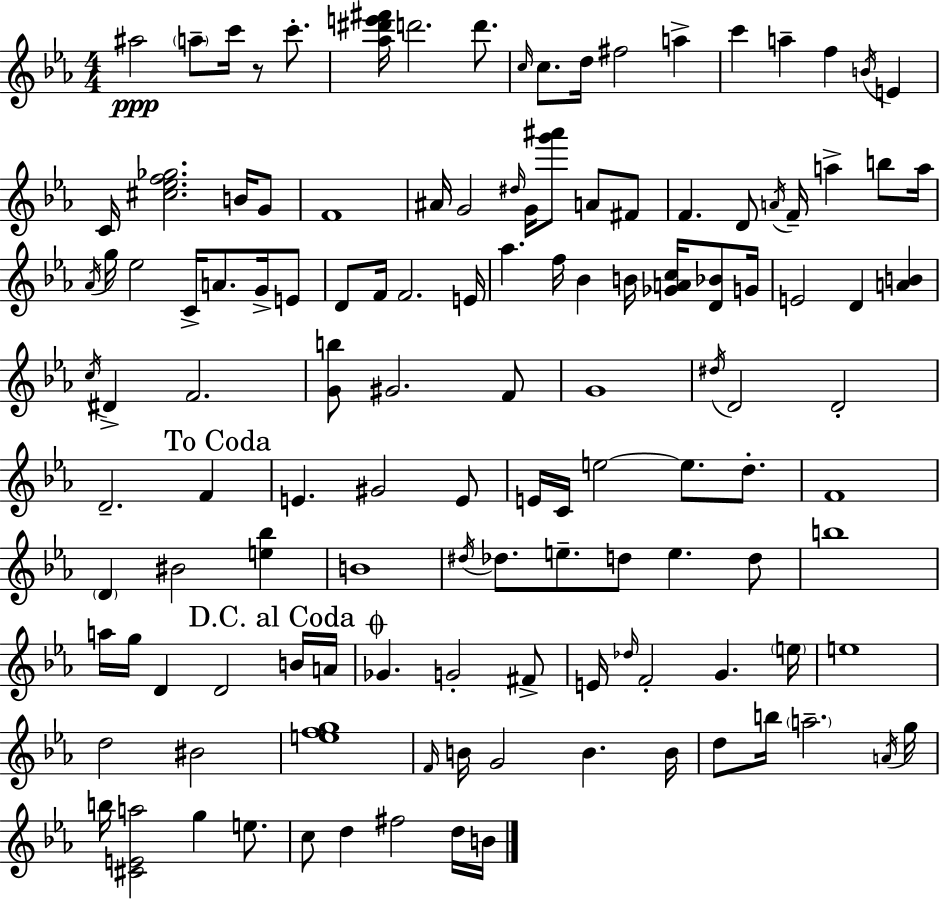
A#5/h A5/e C6/s R/e C6/e. [Ab5,D#6,E6,F#6]/s D6/h. D6/e. {C5/s} C5/e. D5/s F#5/h A5/q C6/q A5/q F5/q {B4/s} E4/q C4/s [C#5,Eb5,F5,Gb5]/h. B4/s G4/e F4/w A#4/s G4/h {D#5/s} G4/s [G6,A#6]/e A4/e F#4/e F4/q. D4/e {A4/s} F4/s A5/q B5/e A5/s {Ab4/s} G5/s Eb5/h C4/s A4/e. G4/s E4/e D4/e F4/s F4/h. E4/s Ab5/q. F5/s Bb4/q B4/s [Gb4,A4,C5]/s [D4,Bb4]/e G4/s E4/h D4/q [A4,B4]/q {C5/s} D#4/q F4/h. [G4,B5]/e G#4/h. F4/e G4/w {D#5/s} D4/h D4/h D4/h. F4/q E4/q. G#4/h E4/e E4/s C4/s E5/h E5/e. D5/e. F4/w D4/q B#4/h [E5,Bb5]/q B4/w {D#5/s} Db5/e. E5/e. D5/e E5/q. D5/e B5/w A5/s G5/s D4/q D4/h B4/s A4/s Gb4/q. G4/h F#4/e E4/s {Db5/s} F4/h G4/q. E5/s E5/w D5/h B#4/h [E5,F5,G5]/w {F4/s} B4/s G4/h B4/q. B4/s D5/e B5/s A5/h. {A4/s} G5/s B5/s [C#4,E4,A5]/h G5/q E5/e. C5/e D5/q F#5/h D5/s B4/s